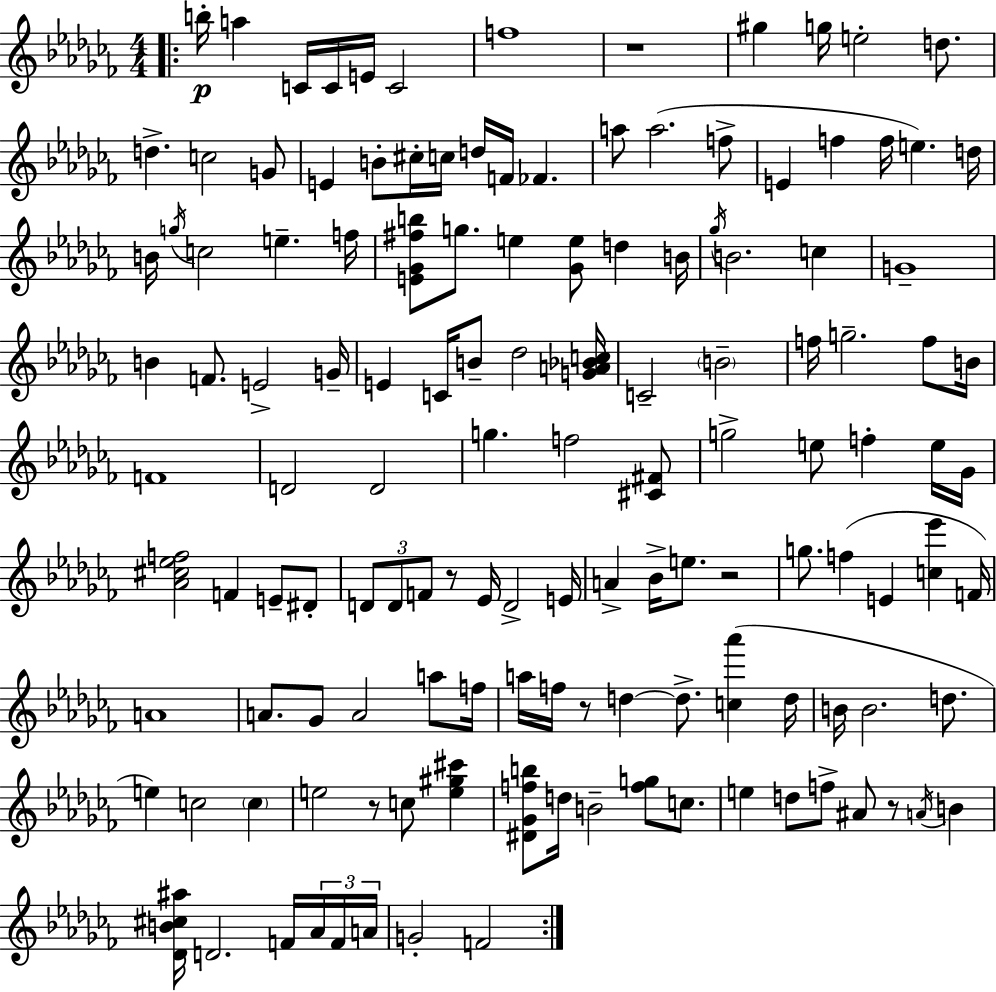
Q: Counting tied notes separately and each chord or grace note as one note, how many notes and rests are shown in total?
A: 134